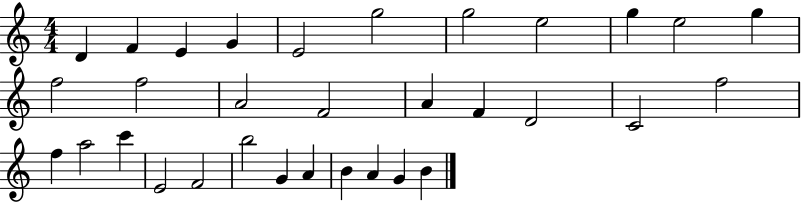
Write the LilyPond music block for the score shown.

{
  \clef treble
  \numericTimeSignature
  \time 4/4
  \key c \major
  d'4 f'4 e'4 g'4 | e'2 g''2 | g''2 e''2 | g''4 e''2 g''4 | \break f''2 f''2 | a'2 f'2 | a'4 f'4 d'2 | c'2 f''2 | \break f''4 a''2 c'''4 | e'2 f'2 | b''2 g'4 a'4 | b'4 a'4 g'4 b'4 | \break \bar "|."
}